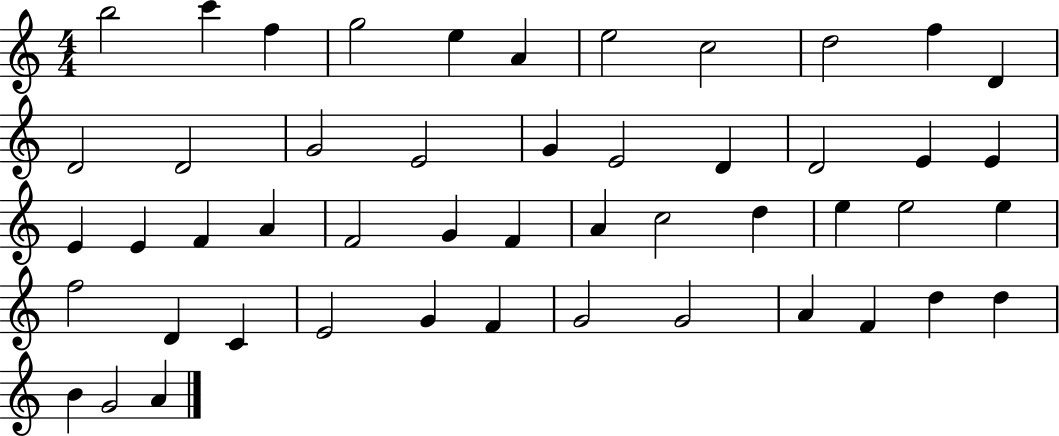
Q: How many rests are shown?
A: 0